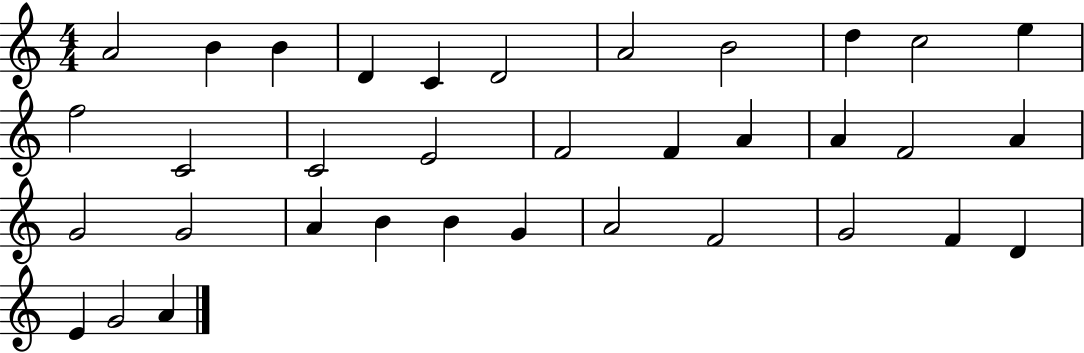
A4/h B4/q B4/q D4/q C4/q D4/h A4/h B4/h D5/q C5/h E5/q F5/h C4/h C4/h E4/h F4/h F4/q A4/q A4/q F4/h A4/q G4/h G4/h A4/q B4/q B4/q G4/q A4/h F4/h G4/h F4/q D4/q E4/q G4/h A4/q